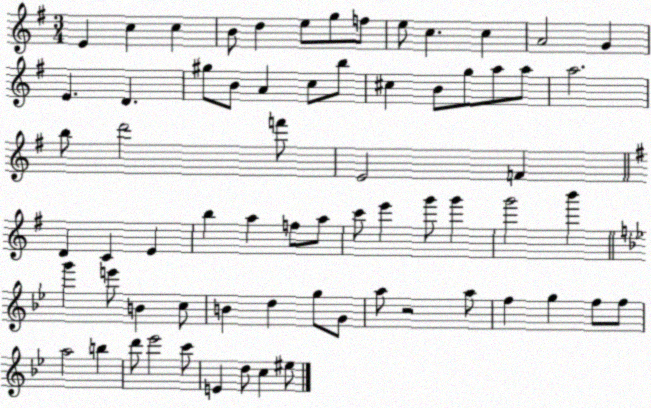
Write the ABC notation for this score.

X:1
T:
M:3/4
L:1/8
K:G
E2 c2 c2 | B d2 e g =f | e c3 c2 | A4 G2 |
E3 D3 | ^g B A2 c b | ^c2 B g a a | a6 |
b d'4 =f' | E4 =F2 ||
K:G
D2 C2 E2 | b2 a2 =f a | c' e'2 g' g'2 | g'4 b'2 ||
K:Bb
g'2 =e' =B2 c | =B2 d2 g G | a z4 a | f2 g2 f f |
a4 =b2 | d' e'4 c' | =E2 d c2 ^e |]